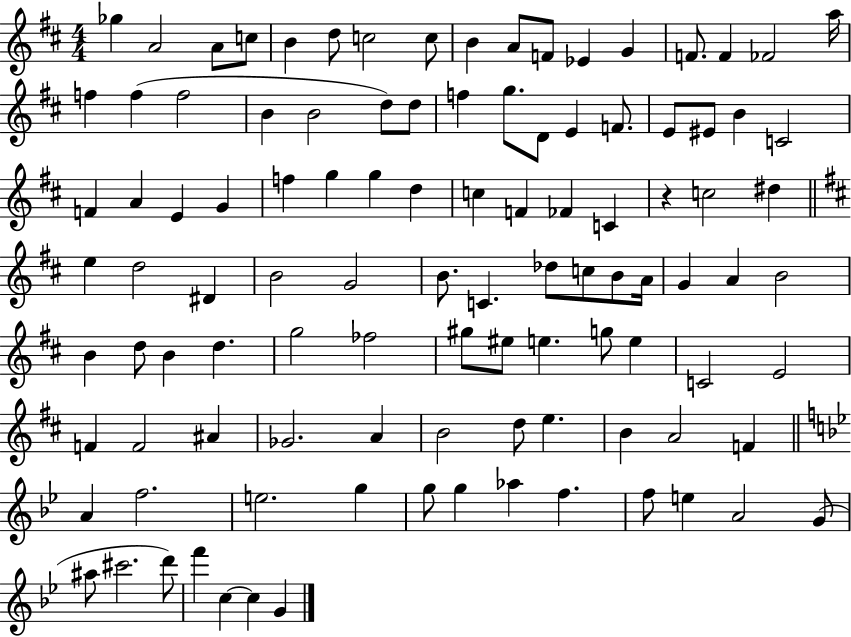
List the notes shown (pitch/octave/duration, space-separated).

Gb5/q A4/h A4/e C5/e B4/q D5/e C5/h C5/e B4/q A4/e F4/e Eb4/q G4/q F4/e. F4/q Fb4/h A5/s F5/q F5/q F5/h B4/q B4/h D5/e D5/e F5/q G5/e. D4/e E4/q F4/e. E4/e E#4/e B4/q C4/h F4/q A4/q E4/q G4/q F5/q G5/q G5/q D5/q C5/q F4/q Fb4/q C4/q R/q C5/h D#5/q E5/q D5/h D#4/q B4/h G4/h B4/e. C4/q. Db5/e C5/e B4/e A4/s G4/q A4/q B4/h B4/q D5/e B4/q D5/q. G5/h Fb5/h G#5/e E#5/e E5/q. G5/e E5/q C4/h E4/h F4/q F4/h A#4/q Gb4/h. A4/q B4/h D5/e E5/q. B4/q A4/h F4/q A4/q F5/h. E5/h. G5/q G5/e G5/q Ab5/q F5/q. F5/e E5/q A4/h G4/e A#5/e C#6/h. D6/e F6/q C5/q C5/q G4/q